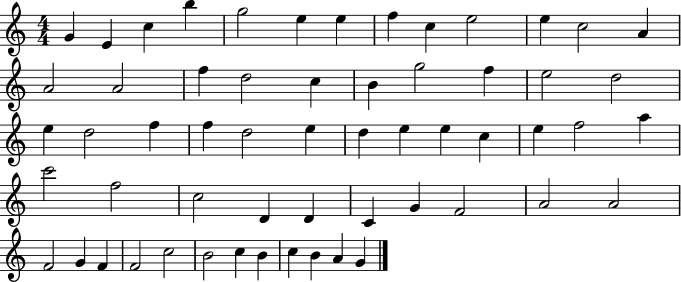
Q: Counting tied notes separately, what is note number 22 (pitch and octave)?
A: E5